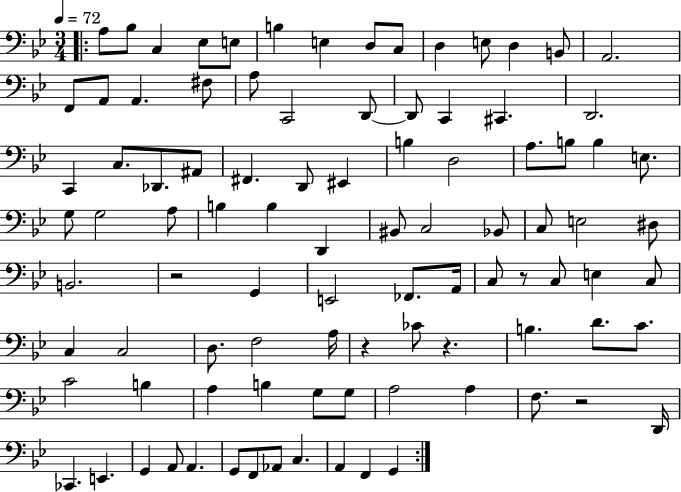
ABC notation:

X:1
T:
M:3/4
L:1/8
Q:1/4=72
K:Bb clef=bass
|: A, B, C,2 E, =E, | =B,2 =E,2 D, C, | D,2 =E, D,2 =B,, | A,,6 |
F,, A,, A,,3 ^F, | A, C,,4 D,,- | D,, C,,2 ^C,,3 | D,,6 |
C,,2 C,3/2 _D,,3/2 ^A,, | ^F,,3 D,, ^E,,2 | =B,2 D,4 | A,3/2 =B, =B,2 =E,3/2 |
G, G,4 A, | =B,2 =B,2 D,,2 | ^B,, C,4 _B,, | C, =E,4 ^D, |
=B,,6 | z4 G,,2 | =E,,4 _F,,3/2 A,,/2 | C, z C, =E,2 C, |
C,2 C,4 | D,3/2 F,4 A,/2 | z2 _C z3 | =B,3 D3/2 C3/2 |
C4 =B,2 | A,2 =B,2 G, G, | A,4 A,2 | F,3/2 z4 D,,/2 |
_C,,3 =E,,3 | G,,2 A,, A,,3 | G,, F,, _A,, C,3 | A,,2 F,,2 G,,2 :|